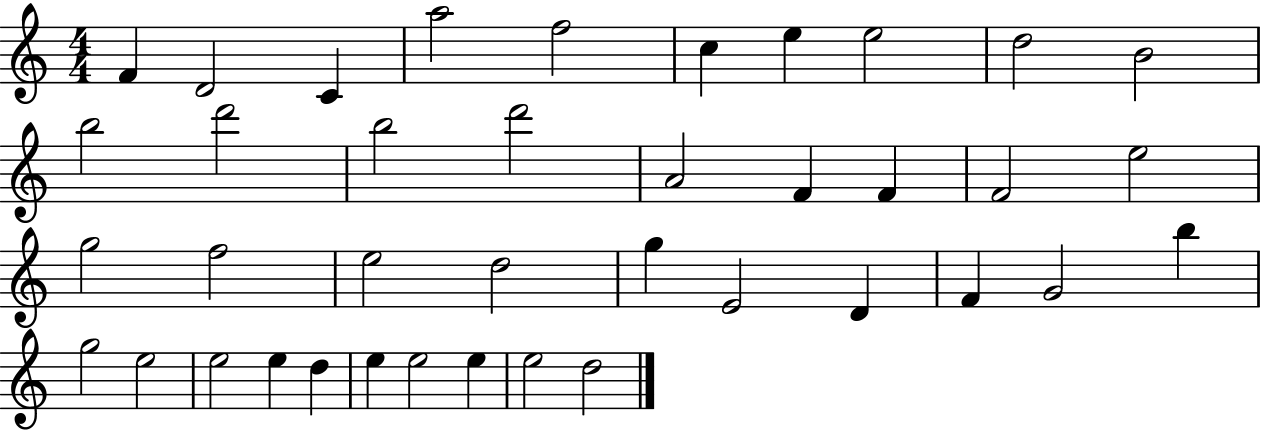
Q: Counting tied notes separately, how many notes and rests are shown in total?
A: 39